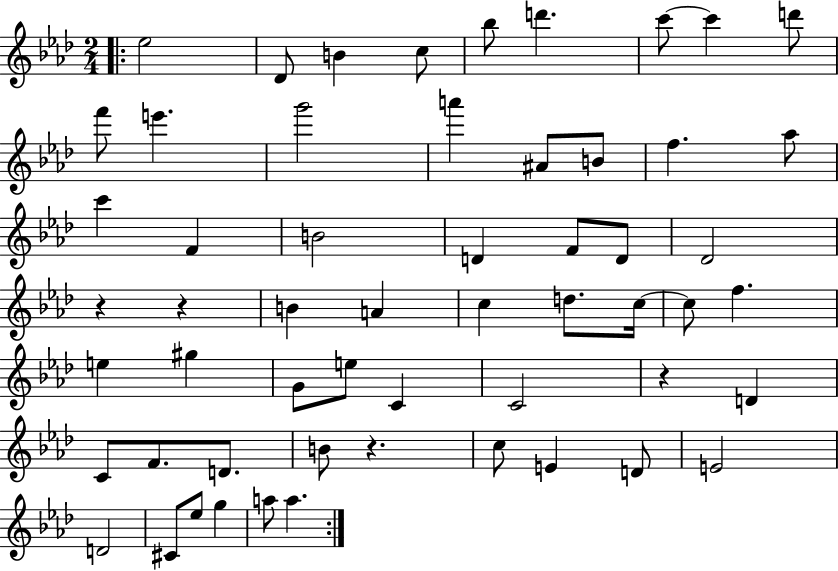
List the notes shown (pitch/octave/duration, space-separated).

Eb5/h Db4/e B4/q C5/e Bb5/e D6/q. C6/e C6/q D6/e F6/e E6/q. G6/h A6/q A#4/e B4/e F5/q. Ab5/e C6/q F4/q B4/h D4/q F4/e D4/e Db4/h R/q R/q B4/q A4/q C5/q D5/e. C5/s C5/e F5/q. E5/q G#5/q G4/e E5/e C4/q C4/h R/q D4/q C4/e F4/e. D4/e. B4/e R/q. C5/e E4/q D4/e E4/h D4/h C#4/e Eb5/e G5/q A5/e A5/q.